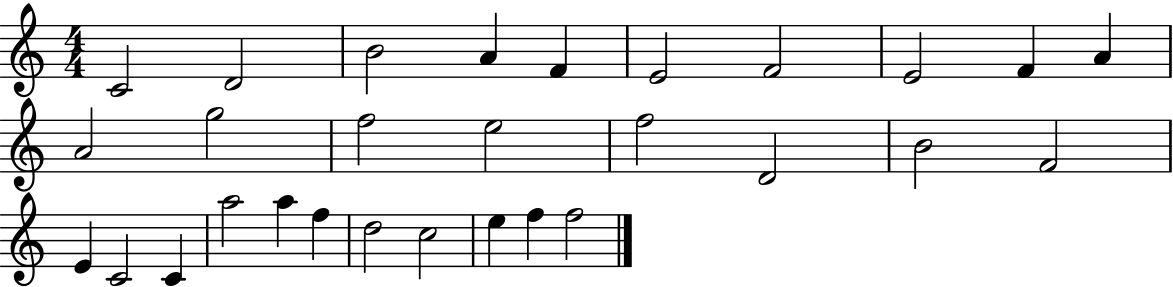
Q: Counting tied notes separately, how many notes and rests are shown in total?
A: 29